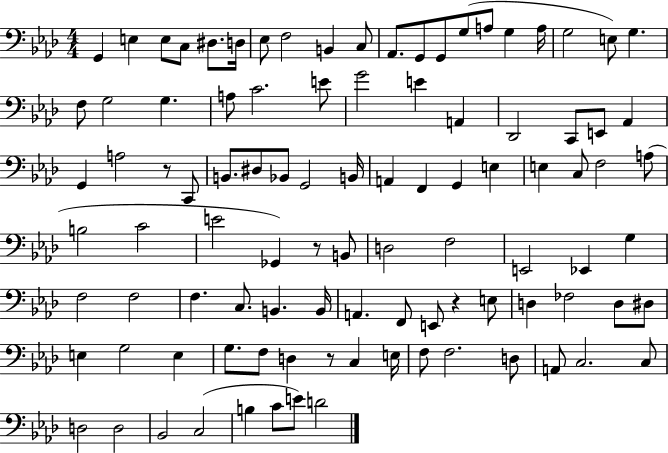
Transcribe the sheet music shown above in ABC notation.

X:1
T:
M:4/4
L:1/8
K:Ab clef=bass
G,,2 =E,2 =E, C, ^D,3/2 =D,/2 | E, F,4 =B,,2 C, | A,,3/2 G,, G,, (G, =A, G,2 =A,/2 | G,4 =E,) G,3 |
F, G,4 G,3 | =A, C6 =E | G4 =E2 =A,,2 | D,,4 C,, =E,, A,,2 |
G,,2 =A,4 z C,, | =B,,3/2 ^D, _B,, G,,4 =B,,/2 | =A,,2 F,,2 G,,2 =E,2 | =E,2 C, F,4 (=A, |
=B,4 C4 | =E4 _G,,2) z =B,, | =D,4 F,4 | =E,,4 _E,,2 G,2 |
F,4 F,4 | F,3 C,3/2 =B,,3 =B,,/2 | =A,,3 F,, =E,, z2 =E, | =D,2 _F,4 =D, ^D, |
=E,2 G,4 =E,2 | G,3/2 F, =D,2 z C,2 =E,/2 | F, F,6 =D, | =A,, C,6 C, |
=D,4 =D,4 | B,,4 (C,4 | =B,2 C =E) =D4 |]